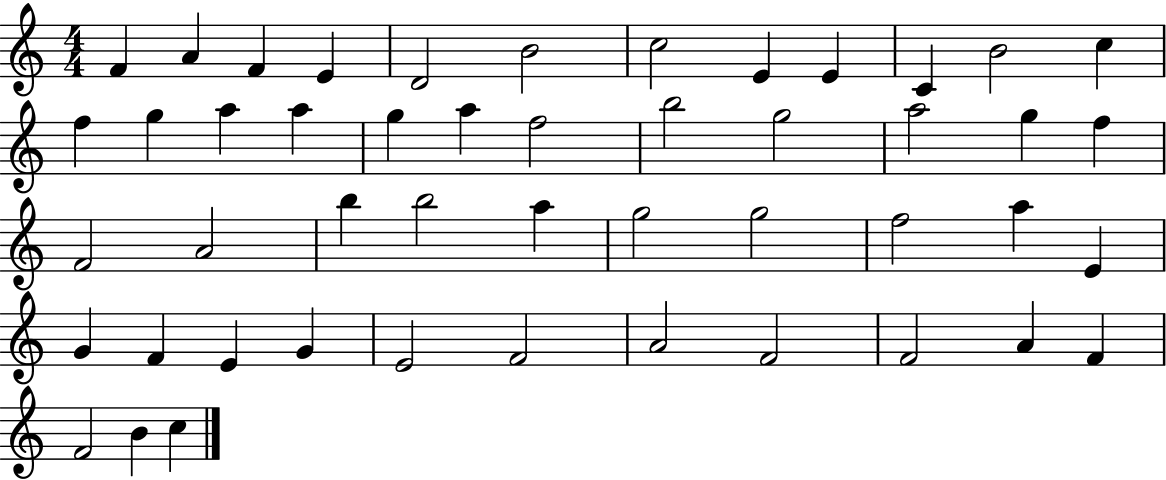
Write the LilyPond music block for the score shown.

{
  \clef treble
  \numericTimeSignature
  \time 4/4
  \key c \major
  f'4 a'4 f'4 e'4 | d'2 b'2 | c''2 e'4 e'4 | c'4 b'2 c''4 | \break f''4 g''4 a''4 a''4 | g''4 a''4 f''2 | b''2 g''2 | a''2 g''4 f''4 | \break f'2 a'2 | b''4 b''2 a''4 | g''2 g''2 | f''2 a''4 e'4 | \break g'4 f'4 e'4 g'4 | e'2 f'2 | a'2 f'2 | f'2 a'4 f'4 | \break f'2 b'4 c''4 | \bar "|."
}